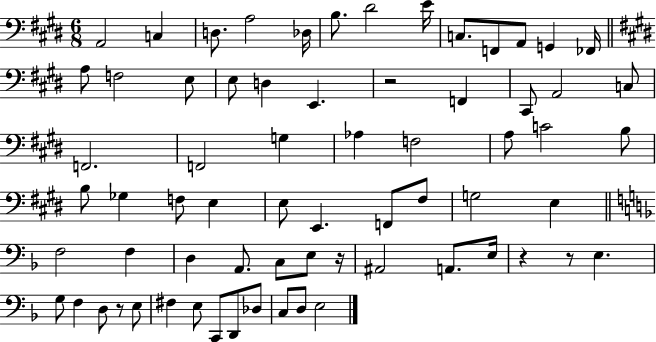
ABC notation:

X:1
T:
M:6/8
L:1/8
K:E clef=bass
A,,4 =C,2 | =D,3/2 A,4 _D,/2 | B,3/2 D4 E/2 | =C,3/2 =F,, A,, =G,,2 _F,,/2 ||
K:E clef=bass
A, =F,4 E, | E, =D,2 E,,3 | z4 =F,,2 | C,, A,,4 =C, |
=F,,6 | =F,,4 =G,2 | _A,2 =F,4 | A, =C4 B, |
B, _G,2 =F, E,2 | E, E,,3 =F,, ^F, | =G,4 E,2 ||
K:Dm clef=bass
F,4 F,2 | D,2 A,,3/2 C, E, z/2 | ^A,,4 =A,,3/2 E,/2 | z2 z E,3 |
G, F,2 D, z E, | ^F,2 E, C,, D,, _D, | C, D, E,4 |]